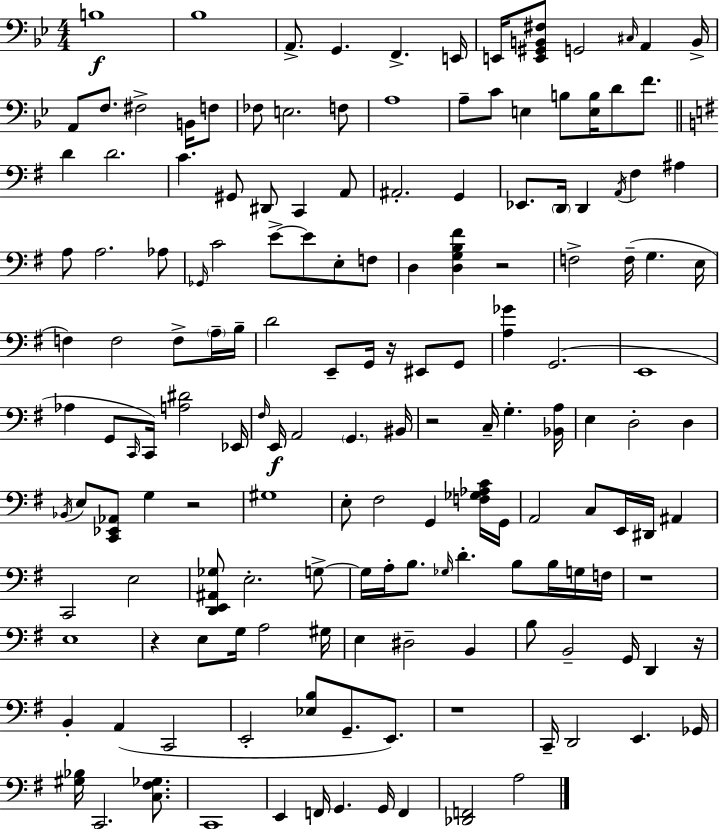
X:1
T:
M:4/4
L:1/8
K:Gm clef=bass
!f!=B,8 | B,8 | !accent!A,,3/2 G,,3 !accent!F,,3 =E,,/2 | =E,,/2 [=E,,^G,,=B,,^F,] =G,,4 {^C,/2} A,,2 !accent!=B,,/2 |
A,, F,3/2 !accent!^F,4 =B,,/2 =F, | _F, =E,6 =F, | A,8 | !tenuto!A, C =E,2 =B, [=E,=B,]/2 D F3/2 ||
K:Em clef=bass
D2 D6 | C3 ^G,, ^D,, C,,2 A,, | .^A,,6 G,,2 | _E,,3/2 D,,/2 D,,2 {/A,,/2} F,2 ^A,2 |
A, A,6 _A, | {_G,,/2} C4 !accent!E- E .E, =F, | D,2 [D,G,B,F]2 z4 | !accent!=F,4 (!tenuto!=F,/2 G,3 E,/2 |
=F,2) =F,4 !accent!=F, !tenuto!A,/2 !tenuto!B,/2 | D4 !tenuto!E,, G,,/2 z/2 ^E,, G,, | [A,_G]2 (=G,,6 | E,,8 |
_A,2 G,, {C,,/2} C,,/2) [=A,^D]4 _E,,/2 | {F,/2} !f!E,,/2 A,,4 G,,3 ^B,,/2 | z4 !tenuto!C,/2 .G,3 [_B,,A,]/2 | E,2 .D,4 D,2 |
{/_B,,/2} E, [C,,_E,,_A,,] G,2 z4 | ^G,8 | .E, F,4 G,,2 [=F,_G,_A,C]/2 =G,,/2 | A,,4 C, E,,/2 ^D,,/2 ^A,,2 |
C,,4 E,4 | [D,,E,,^A,,_G,] .E,6 !accent!=G,- | G,/2 .A,/2 B,3/2 {_G,/2} .D3 B, B,/2 =G,/2 =F,/2 | z8 |
E,8 | z2 E, G,/2 A,4 ^G,/2 | E,2 !tenuto!^D,4 B,,2 | B, !tenuto!B,,4 G,,/2 D,,2 z/2 |
.B,,2 (A,,2 C,,4 | .E,,4 [_E,B,] !tenuto!G,,3/2 =E,,3/2) | z8 | !tenuto!C,,/2 D,,4 E,,3 _G,,/2 |
[^G,_B,]/2 C,,6 [C,F,_G,]3/2 | C,,8 | E,,2 =F,,/2 G,,3 G,,/2 =F,,2 | [_D,,=F,,]4 A,4 |]